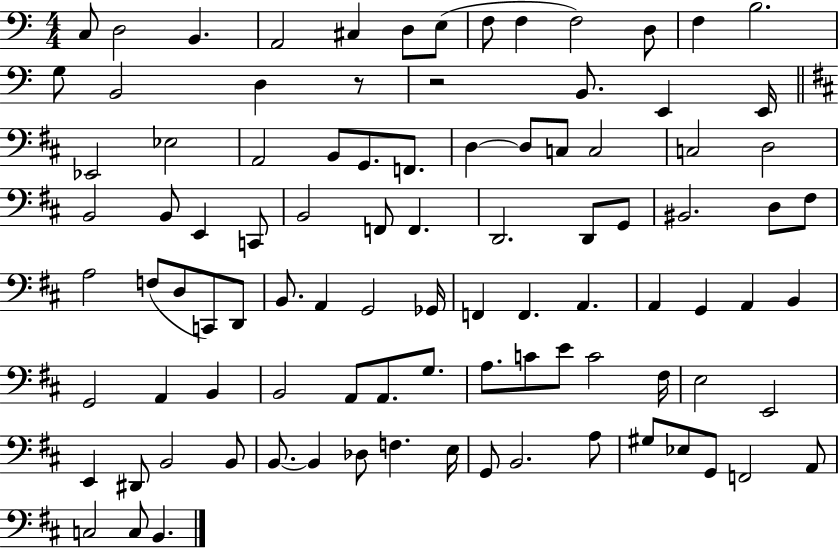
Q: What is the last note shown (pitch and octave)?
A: B2